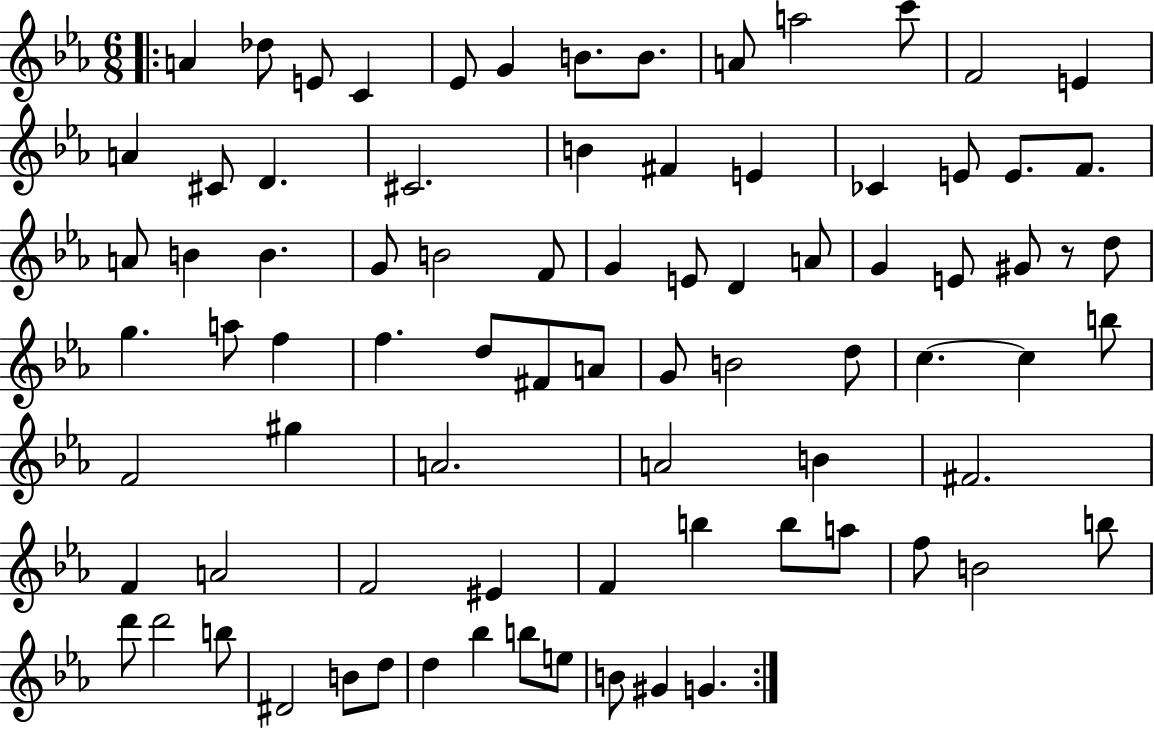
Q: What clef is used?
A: treble